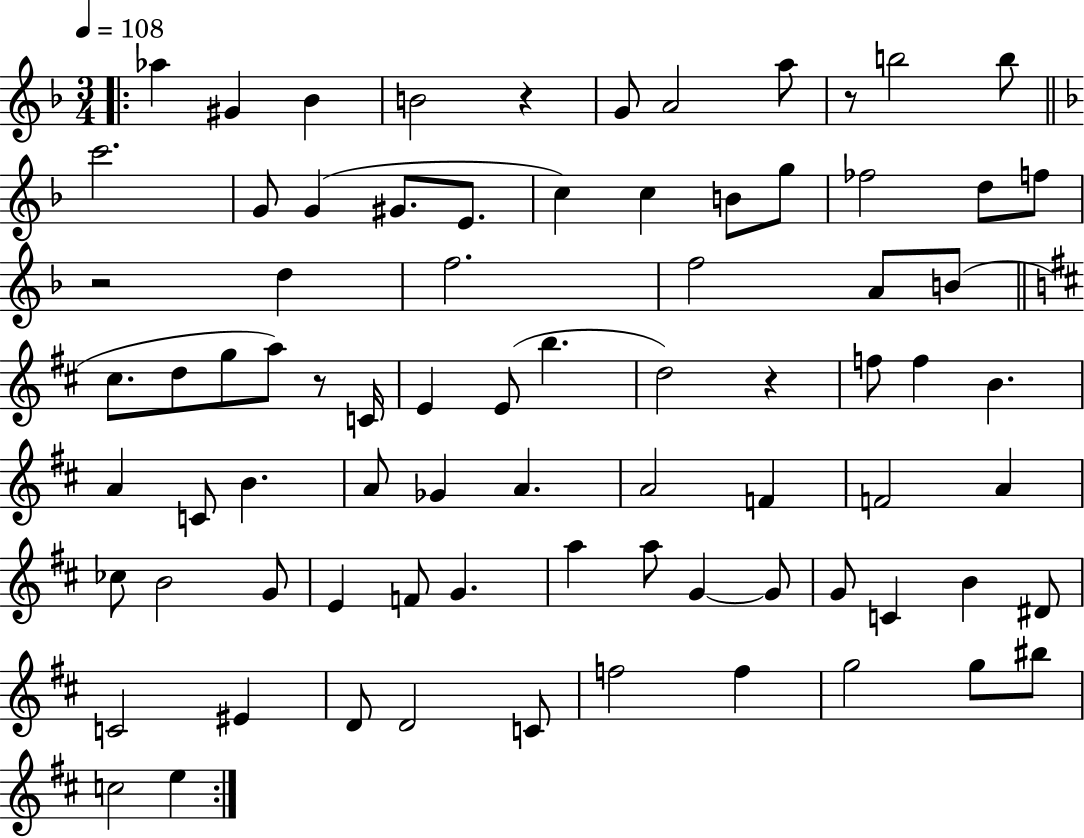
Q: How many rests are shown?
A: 5